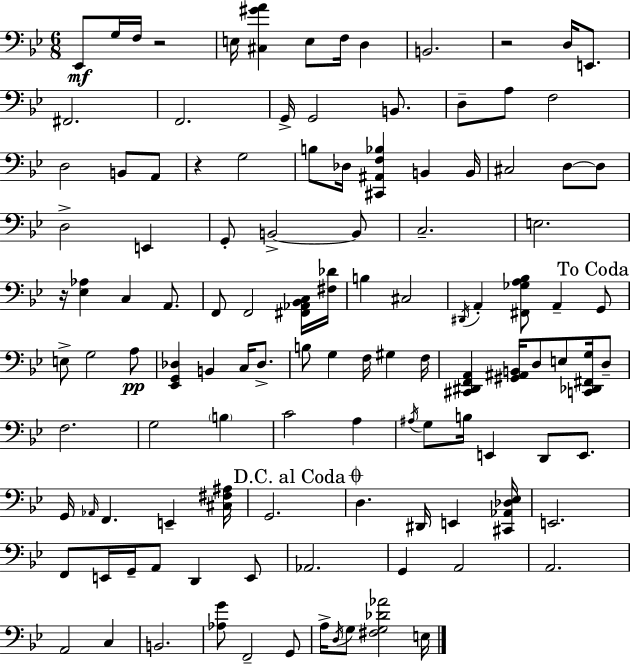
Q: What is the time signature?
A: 6/8